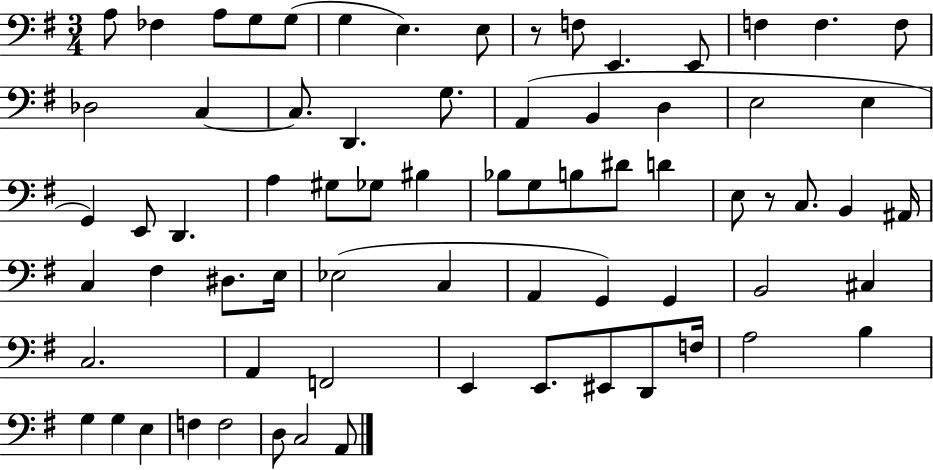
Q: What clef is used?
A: bass